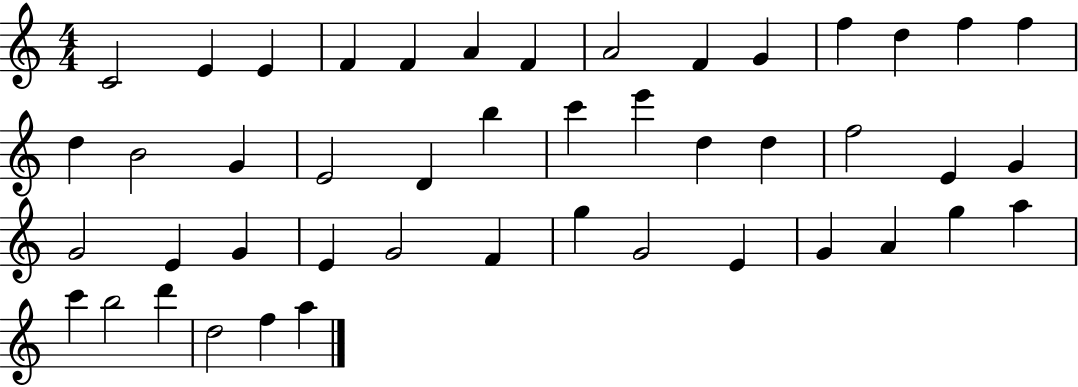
X:1
T:
M:4/4
L:1/8
K:C
C4 E2 E2 | F2 F2 A2 F2 | A4 F2 G2 | f2 d2 f2 f2 |
d2 B4 G2 | E4 D2 b2 | c'2 e'2 d2 d2 | f4 E2 G2 |
G4 E2 G2 | E2 G4 F2 | g2 G4 E2 | G2 A2 g2 a2 |
c'2 b4 d'2 | d4 f2 a2 |]